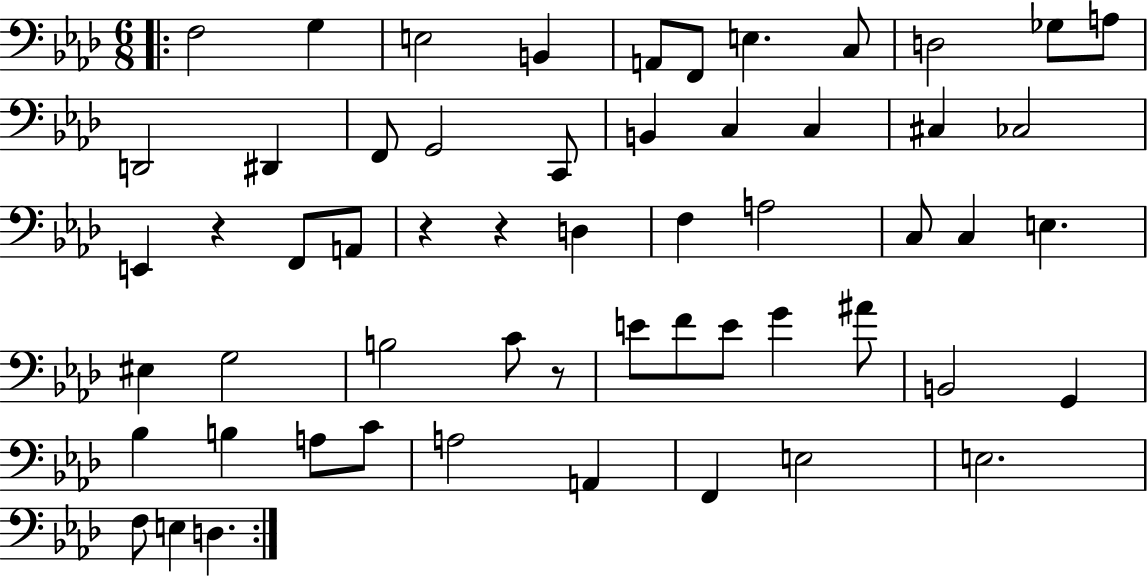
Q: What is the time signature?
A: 6/8